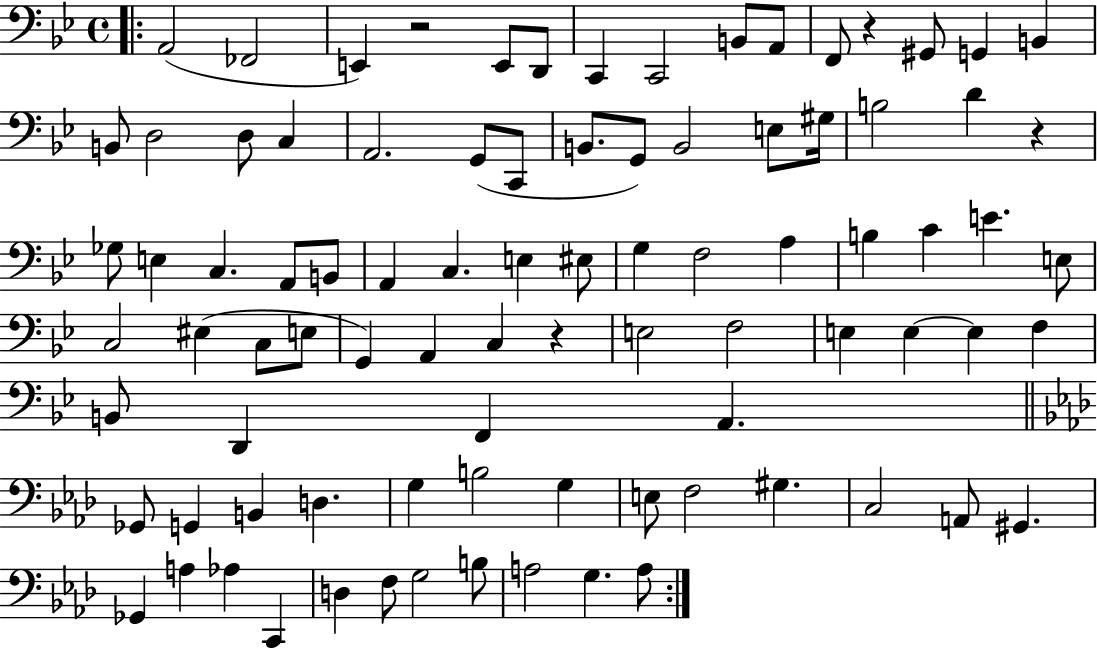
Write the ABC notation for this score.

X:1
T:
M:C
L:1/8
K:Bb clef=bass
|: (A,,4 _F,,4 | =E,,2) z4 =E,, D,, | C,,2 C,,4 =B,, A,, | F,, z2 ^G,, =G,,2 =B,,2 |
=B,, D,4 D, C,2 | A,,6 (G,, C,, | =B,,3/2 G,,) =B,,4 =E, ^G,/2 | =B,4 D2 z2 |
_G, =E,2 C,3 A,, =B,, | A,,2 C,3 =E,2 ^E, | G,2 F,4 A,2 | =B,2 C2 =E3 =E, |
C,4 (^E,2 C, =E, | G,,2) A,,2 C,2 z2 | =E,4 F,4 | =E,2 =E,2- =E,2 F,2 |
=B,, D,,2 F,,2 A,,3 ||
K:Ab clef=bass
_G,, =G,,2 =B,,2 =D,3 | G,2 =B,4 G,2 | =E, F,4 ^G,3 | C,4 =A,, ^G,,3 |
_G,,2 =A,2 _A,2 C,,2 | =D,2 F, G,4 =B, | =A,4 G,3 =A, :|